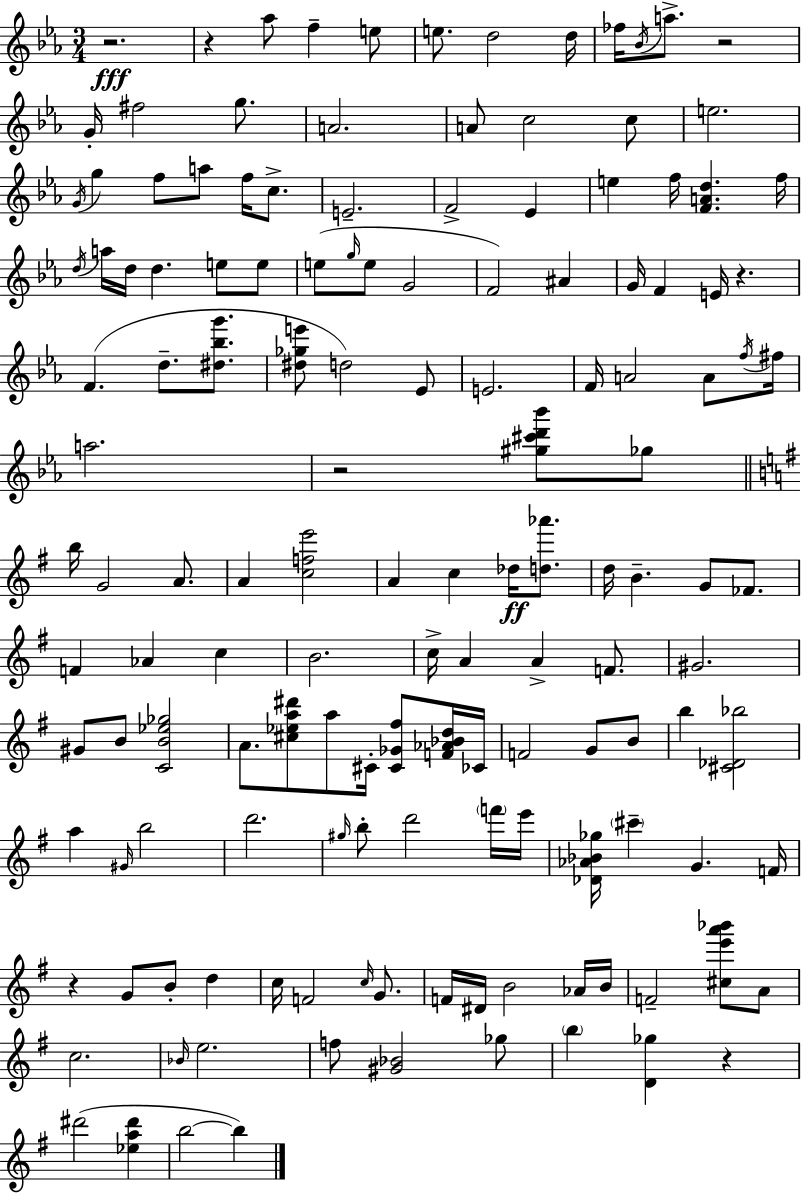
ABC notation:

X:1
T:
M:3/4
L:1/8
K:Eb
!fff!z6 | z2 a !tenuto!f2 =e | =e3/2 d4 d/2 | _f/2 {/B/2} !accent!=a3/2 z4 |
.G/2 ^f4 g3/2 | =A6 | =A c4 c | =e6 |
{/G/2} g2 f =a f/2 !accent!c3/2 | !tenuto!=E6 | !accent!F4 E2 | =e2 f/2 [F=Ad]3 f/2 |
{/d/2} =a/2 d/2 d3 =e =e | (=e {g/2} =e G4 | F4) ^A2 | G/2 F2 =E/2 z3 |
(F3 !tenuto!d3/2 [^dbg']3/2 | [^d_g=e'] =d4) _E | =E6 | F/2 =A4 =A {/f/2} ^f/2 |
=a6 | z4 [^g^c'd'b'] _g ||
K:Em
b/2 G4 A3/2 | A2 [c=fe']4 | A2 c2 !ff!_d/2 [=d_a']3/2 | d/2 !tenuto!B3 G _F3/2 |
=F2 _A2 c2 | B6 | !accent!c/2 A2 !accent!A2 =F3/2 | ^G6 |
^G B [CB_e_g]4 | A3/2 [^c_ea^d'] a .^C/2 [^C_Gf] [=F_A_B=d]/2 _C/2 | =F4 G B | b2 [^C_D_b]4 |
a2 {^G/2} b4 | d'6 | {^g/2} .b d'4 =f'/2 e'/2 | [_D_A_B_g]/2 !tenuto!^c'2 =G3 =F/2 |
z2 G .B d2 | c/2 =F4 {c/2} G3/2 | =F/2 ^D/2 B4 _A/2 B/2 | !tenuto!=F4 [^ce'a'_b'] A |
c6 | {_B/2} e6 | =f [^G_B]4 _g | b2 [D_g]2 z2 |
(^d'4 [_ea^d']2 | b4- b2) |]